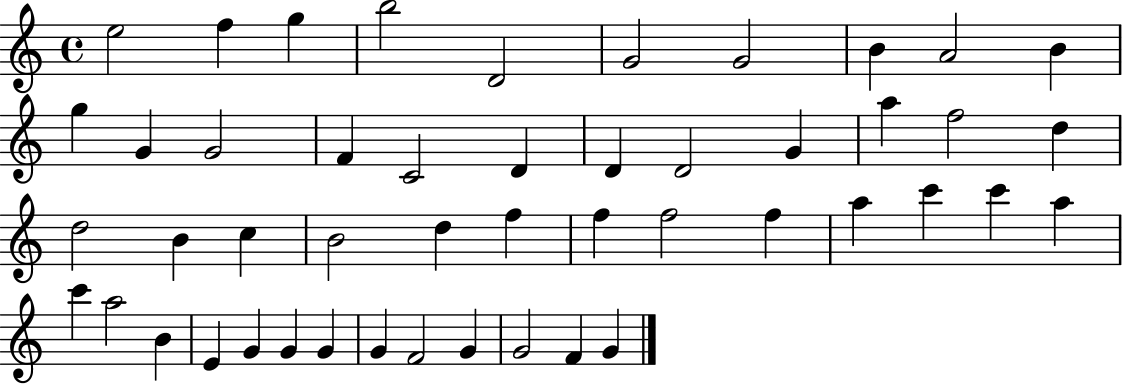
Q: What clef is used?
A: treble